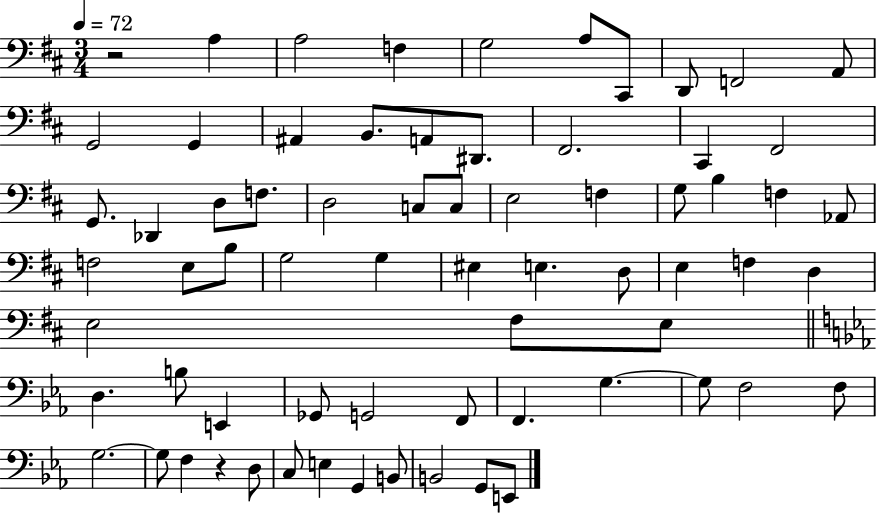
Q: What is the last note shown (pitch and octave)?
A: E2